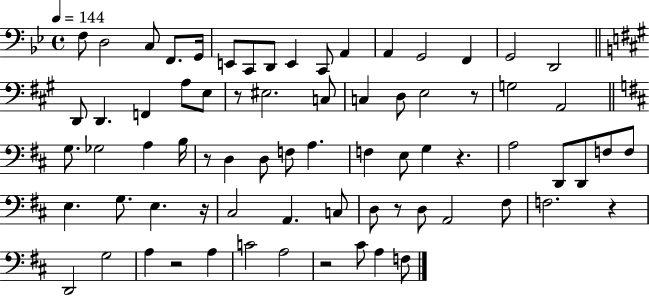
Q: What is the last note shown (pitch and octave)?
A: F3